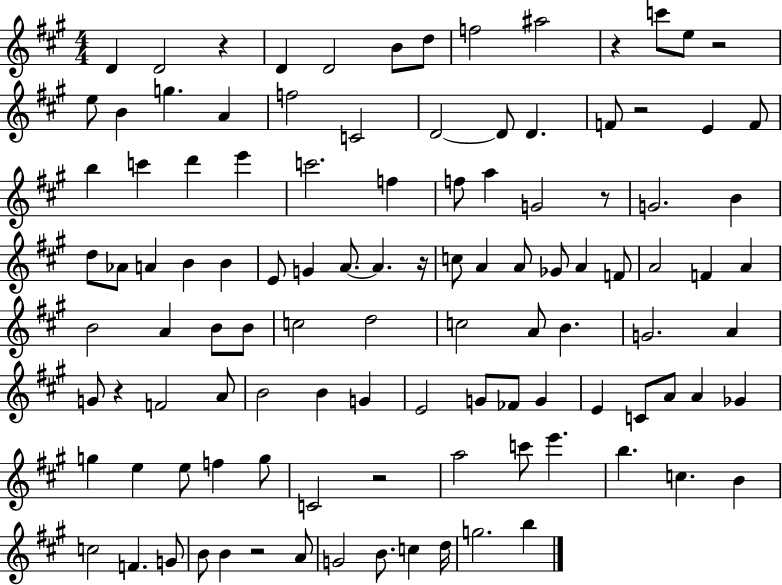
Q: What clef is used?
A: treble